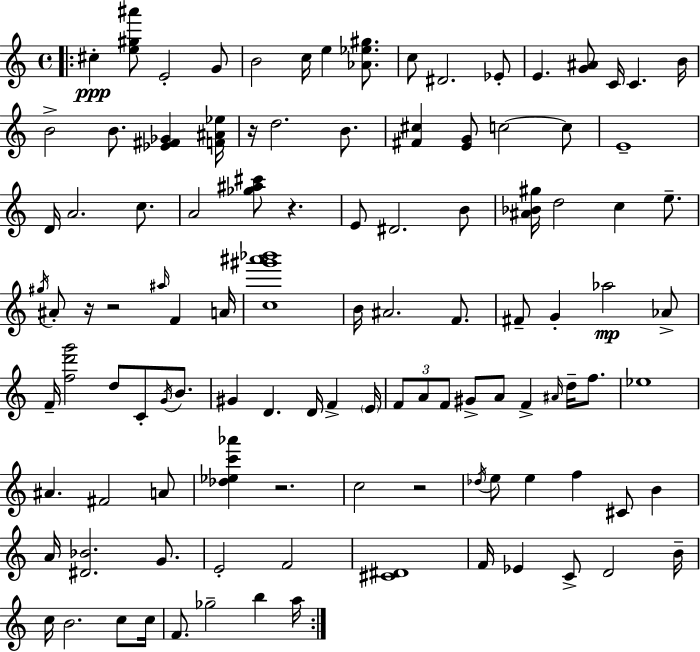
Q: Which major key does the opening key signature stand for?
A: C major